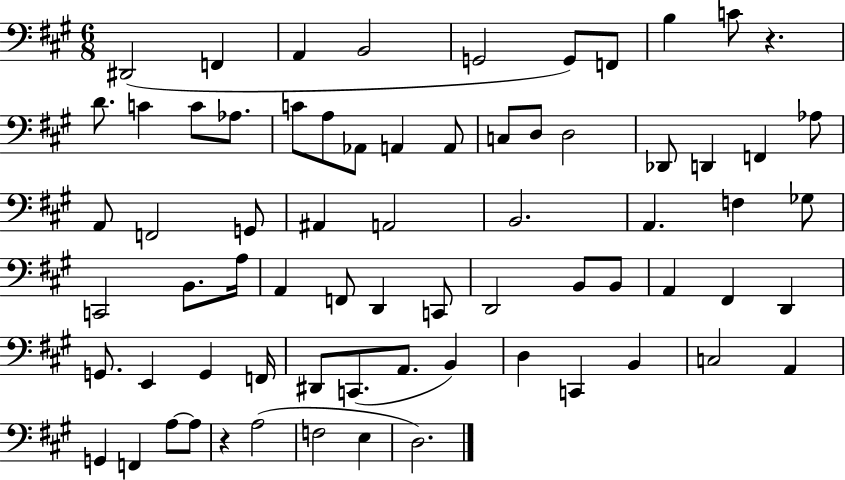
X:1
T:
M:6/8
L:1/8
K:A clef=bass
(^D,,4 =F,,2 | A,,2 B,,4 | =G,,4 =G,,) =F,, | B,2 =C z3 |
D3/2 =C2 =C _A,3/2 | =C A, _A,, =A,,2 =A,, | =C, D, D,4 | _D,, =D,,2 =F,,2 _A, |
A,, =F,,4 =G,, | ^A,,2 =A,,4 | B,,6 | A,,3 =F,2 _G, |
=C,,4 B,,3/2 A,/2 | A,,2 =F,, D,,2 =C,, | D,,4 B,, B,, | A,,2 F,,2 D,,2 |
=G,,3/2 E,,2 =G,,2 =F,,/2 | ^D,, (=C,,3/2 A,,3/2 B,,2) | D,2 =C,,2 B,,2 | =C,4 A,,2 |
=G,,2 =F,,2 A,- A, | z2 (A,4 | =F,4 E,2 | D,6) |]